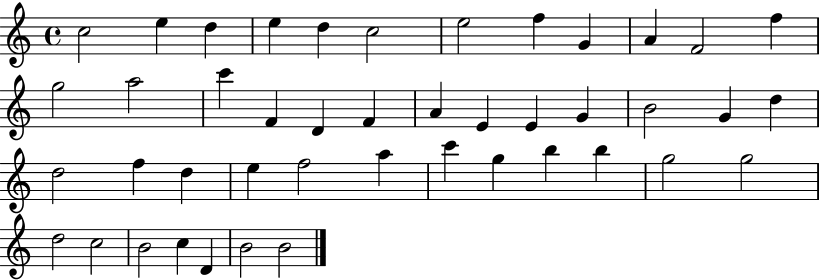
X:1
T:
M:C
L:1/8
K:C
c4 e2 d2 | e2 d2 c4 | e4 f2 G2 | A2 F4 f2 |
g4 a4 | c'2 F2 D2 F2 | A2 E2 E2 G2 | B4 G2 d2 |
d4 f2 d2 | e2 f4 a2 | c'2 g2 b2 b2 | g4 g4 |
d4 c4 | B4 c2 D2 | B4 B4 |]